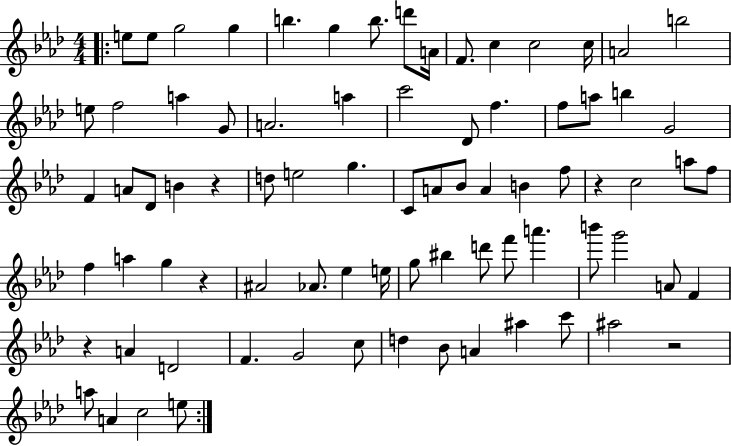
X:1
T:
M:4/4
L:1/8
K:Ab
|: =e =e g4 g2 | =b3 g2 =b3/2 =d' =A/2 | F3/2 c2 c4 c/2 | =A4 =b4 |
=e f4 =a2 G | =A6 =a2 | c'4 D f3 | f =a =b2 G4 |
F2 =A D =B2 z2 | =d =e4 g3 | C =A B =A2 =B2 f | z2 c4 =a f |
f2 =a2 g2 z2 | ^A4 _A3/2 e2 =e/2 | g ^b2 =d' f' =a'3 | =b' g'4 =A F2 |
z2 =A2 =D4 | F3 G4 c | =d2 B =A2 ^a2 c' | ^a4 z4 |
=a =A2 c4 =e :|